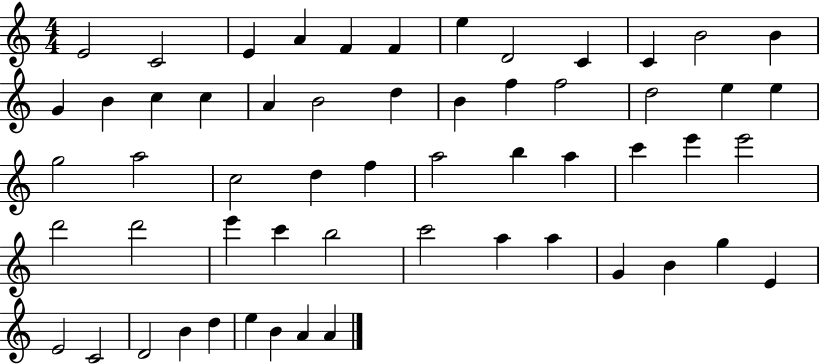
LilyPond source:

{
  \clef treble
  \numericTimeSignature
  \time 4/4
  \key c \major
  e'2 c'2 | e'4 a'4 f'4 f'4 | e''4 d'2 c'4 | c'4 b'2 b'4 | \break g'4 b'4 c''4 c''4 | a'4 b'2 d''4 | b'4 f''4 f''2 | d''2 e''4 e''4 | \break g''2 a''2 | c''2 d''4 f''4 | a''2 b''4 a''4 | c'''4 e'''4 e'''2 | \break d'''2 d'''2 | e'''4 c'''4 b''2 | c'''2 a''4 a''4 | g'4 b'4 g''4 e'4 | \break e'2 c'2 | d'2 b'4 d''4 | e''4 b'4 a'4 a'4 | \bar "|."
}